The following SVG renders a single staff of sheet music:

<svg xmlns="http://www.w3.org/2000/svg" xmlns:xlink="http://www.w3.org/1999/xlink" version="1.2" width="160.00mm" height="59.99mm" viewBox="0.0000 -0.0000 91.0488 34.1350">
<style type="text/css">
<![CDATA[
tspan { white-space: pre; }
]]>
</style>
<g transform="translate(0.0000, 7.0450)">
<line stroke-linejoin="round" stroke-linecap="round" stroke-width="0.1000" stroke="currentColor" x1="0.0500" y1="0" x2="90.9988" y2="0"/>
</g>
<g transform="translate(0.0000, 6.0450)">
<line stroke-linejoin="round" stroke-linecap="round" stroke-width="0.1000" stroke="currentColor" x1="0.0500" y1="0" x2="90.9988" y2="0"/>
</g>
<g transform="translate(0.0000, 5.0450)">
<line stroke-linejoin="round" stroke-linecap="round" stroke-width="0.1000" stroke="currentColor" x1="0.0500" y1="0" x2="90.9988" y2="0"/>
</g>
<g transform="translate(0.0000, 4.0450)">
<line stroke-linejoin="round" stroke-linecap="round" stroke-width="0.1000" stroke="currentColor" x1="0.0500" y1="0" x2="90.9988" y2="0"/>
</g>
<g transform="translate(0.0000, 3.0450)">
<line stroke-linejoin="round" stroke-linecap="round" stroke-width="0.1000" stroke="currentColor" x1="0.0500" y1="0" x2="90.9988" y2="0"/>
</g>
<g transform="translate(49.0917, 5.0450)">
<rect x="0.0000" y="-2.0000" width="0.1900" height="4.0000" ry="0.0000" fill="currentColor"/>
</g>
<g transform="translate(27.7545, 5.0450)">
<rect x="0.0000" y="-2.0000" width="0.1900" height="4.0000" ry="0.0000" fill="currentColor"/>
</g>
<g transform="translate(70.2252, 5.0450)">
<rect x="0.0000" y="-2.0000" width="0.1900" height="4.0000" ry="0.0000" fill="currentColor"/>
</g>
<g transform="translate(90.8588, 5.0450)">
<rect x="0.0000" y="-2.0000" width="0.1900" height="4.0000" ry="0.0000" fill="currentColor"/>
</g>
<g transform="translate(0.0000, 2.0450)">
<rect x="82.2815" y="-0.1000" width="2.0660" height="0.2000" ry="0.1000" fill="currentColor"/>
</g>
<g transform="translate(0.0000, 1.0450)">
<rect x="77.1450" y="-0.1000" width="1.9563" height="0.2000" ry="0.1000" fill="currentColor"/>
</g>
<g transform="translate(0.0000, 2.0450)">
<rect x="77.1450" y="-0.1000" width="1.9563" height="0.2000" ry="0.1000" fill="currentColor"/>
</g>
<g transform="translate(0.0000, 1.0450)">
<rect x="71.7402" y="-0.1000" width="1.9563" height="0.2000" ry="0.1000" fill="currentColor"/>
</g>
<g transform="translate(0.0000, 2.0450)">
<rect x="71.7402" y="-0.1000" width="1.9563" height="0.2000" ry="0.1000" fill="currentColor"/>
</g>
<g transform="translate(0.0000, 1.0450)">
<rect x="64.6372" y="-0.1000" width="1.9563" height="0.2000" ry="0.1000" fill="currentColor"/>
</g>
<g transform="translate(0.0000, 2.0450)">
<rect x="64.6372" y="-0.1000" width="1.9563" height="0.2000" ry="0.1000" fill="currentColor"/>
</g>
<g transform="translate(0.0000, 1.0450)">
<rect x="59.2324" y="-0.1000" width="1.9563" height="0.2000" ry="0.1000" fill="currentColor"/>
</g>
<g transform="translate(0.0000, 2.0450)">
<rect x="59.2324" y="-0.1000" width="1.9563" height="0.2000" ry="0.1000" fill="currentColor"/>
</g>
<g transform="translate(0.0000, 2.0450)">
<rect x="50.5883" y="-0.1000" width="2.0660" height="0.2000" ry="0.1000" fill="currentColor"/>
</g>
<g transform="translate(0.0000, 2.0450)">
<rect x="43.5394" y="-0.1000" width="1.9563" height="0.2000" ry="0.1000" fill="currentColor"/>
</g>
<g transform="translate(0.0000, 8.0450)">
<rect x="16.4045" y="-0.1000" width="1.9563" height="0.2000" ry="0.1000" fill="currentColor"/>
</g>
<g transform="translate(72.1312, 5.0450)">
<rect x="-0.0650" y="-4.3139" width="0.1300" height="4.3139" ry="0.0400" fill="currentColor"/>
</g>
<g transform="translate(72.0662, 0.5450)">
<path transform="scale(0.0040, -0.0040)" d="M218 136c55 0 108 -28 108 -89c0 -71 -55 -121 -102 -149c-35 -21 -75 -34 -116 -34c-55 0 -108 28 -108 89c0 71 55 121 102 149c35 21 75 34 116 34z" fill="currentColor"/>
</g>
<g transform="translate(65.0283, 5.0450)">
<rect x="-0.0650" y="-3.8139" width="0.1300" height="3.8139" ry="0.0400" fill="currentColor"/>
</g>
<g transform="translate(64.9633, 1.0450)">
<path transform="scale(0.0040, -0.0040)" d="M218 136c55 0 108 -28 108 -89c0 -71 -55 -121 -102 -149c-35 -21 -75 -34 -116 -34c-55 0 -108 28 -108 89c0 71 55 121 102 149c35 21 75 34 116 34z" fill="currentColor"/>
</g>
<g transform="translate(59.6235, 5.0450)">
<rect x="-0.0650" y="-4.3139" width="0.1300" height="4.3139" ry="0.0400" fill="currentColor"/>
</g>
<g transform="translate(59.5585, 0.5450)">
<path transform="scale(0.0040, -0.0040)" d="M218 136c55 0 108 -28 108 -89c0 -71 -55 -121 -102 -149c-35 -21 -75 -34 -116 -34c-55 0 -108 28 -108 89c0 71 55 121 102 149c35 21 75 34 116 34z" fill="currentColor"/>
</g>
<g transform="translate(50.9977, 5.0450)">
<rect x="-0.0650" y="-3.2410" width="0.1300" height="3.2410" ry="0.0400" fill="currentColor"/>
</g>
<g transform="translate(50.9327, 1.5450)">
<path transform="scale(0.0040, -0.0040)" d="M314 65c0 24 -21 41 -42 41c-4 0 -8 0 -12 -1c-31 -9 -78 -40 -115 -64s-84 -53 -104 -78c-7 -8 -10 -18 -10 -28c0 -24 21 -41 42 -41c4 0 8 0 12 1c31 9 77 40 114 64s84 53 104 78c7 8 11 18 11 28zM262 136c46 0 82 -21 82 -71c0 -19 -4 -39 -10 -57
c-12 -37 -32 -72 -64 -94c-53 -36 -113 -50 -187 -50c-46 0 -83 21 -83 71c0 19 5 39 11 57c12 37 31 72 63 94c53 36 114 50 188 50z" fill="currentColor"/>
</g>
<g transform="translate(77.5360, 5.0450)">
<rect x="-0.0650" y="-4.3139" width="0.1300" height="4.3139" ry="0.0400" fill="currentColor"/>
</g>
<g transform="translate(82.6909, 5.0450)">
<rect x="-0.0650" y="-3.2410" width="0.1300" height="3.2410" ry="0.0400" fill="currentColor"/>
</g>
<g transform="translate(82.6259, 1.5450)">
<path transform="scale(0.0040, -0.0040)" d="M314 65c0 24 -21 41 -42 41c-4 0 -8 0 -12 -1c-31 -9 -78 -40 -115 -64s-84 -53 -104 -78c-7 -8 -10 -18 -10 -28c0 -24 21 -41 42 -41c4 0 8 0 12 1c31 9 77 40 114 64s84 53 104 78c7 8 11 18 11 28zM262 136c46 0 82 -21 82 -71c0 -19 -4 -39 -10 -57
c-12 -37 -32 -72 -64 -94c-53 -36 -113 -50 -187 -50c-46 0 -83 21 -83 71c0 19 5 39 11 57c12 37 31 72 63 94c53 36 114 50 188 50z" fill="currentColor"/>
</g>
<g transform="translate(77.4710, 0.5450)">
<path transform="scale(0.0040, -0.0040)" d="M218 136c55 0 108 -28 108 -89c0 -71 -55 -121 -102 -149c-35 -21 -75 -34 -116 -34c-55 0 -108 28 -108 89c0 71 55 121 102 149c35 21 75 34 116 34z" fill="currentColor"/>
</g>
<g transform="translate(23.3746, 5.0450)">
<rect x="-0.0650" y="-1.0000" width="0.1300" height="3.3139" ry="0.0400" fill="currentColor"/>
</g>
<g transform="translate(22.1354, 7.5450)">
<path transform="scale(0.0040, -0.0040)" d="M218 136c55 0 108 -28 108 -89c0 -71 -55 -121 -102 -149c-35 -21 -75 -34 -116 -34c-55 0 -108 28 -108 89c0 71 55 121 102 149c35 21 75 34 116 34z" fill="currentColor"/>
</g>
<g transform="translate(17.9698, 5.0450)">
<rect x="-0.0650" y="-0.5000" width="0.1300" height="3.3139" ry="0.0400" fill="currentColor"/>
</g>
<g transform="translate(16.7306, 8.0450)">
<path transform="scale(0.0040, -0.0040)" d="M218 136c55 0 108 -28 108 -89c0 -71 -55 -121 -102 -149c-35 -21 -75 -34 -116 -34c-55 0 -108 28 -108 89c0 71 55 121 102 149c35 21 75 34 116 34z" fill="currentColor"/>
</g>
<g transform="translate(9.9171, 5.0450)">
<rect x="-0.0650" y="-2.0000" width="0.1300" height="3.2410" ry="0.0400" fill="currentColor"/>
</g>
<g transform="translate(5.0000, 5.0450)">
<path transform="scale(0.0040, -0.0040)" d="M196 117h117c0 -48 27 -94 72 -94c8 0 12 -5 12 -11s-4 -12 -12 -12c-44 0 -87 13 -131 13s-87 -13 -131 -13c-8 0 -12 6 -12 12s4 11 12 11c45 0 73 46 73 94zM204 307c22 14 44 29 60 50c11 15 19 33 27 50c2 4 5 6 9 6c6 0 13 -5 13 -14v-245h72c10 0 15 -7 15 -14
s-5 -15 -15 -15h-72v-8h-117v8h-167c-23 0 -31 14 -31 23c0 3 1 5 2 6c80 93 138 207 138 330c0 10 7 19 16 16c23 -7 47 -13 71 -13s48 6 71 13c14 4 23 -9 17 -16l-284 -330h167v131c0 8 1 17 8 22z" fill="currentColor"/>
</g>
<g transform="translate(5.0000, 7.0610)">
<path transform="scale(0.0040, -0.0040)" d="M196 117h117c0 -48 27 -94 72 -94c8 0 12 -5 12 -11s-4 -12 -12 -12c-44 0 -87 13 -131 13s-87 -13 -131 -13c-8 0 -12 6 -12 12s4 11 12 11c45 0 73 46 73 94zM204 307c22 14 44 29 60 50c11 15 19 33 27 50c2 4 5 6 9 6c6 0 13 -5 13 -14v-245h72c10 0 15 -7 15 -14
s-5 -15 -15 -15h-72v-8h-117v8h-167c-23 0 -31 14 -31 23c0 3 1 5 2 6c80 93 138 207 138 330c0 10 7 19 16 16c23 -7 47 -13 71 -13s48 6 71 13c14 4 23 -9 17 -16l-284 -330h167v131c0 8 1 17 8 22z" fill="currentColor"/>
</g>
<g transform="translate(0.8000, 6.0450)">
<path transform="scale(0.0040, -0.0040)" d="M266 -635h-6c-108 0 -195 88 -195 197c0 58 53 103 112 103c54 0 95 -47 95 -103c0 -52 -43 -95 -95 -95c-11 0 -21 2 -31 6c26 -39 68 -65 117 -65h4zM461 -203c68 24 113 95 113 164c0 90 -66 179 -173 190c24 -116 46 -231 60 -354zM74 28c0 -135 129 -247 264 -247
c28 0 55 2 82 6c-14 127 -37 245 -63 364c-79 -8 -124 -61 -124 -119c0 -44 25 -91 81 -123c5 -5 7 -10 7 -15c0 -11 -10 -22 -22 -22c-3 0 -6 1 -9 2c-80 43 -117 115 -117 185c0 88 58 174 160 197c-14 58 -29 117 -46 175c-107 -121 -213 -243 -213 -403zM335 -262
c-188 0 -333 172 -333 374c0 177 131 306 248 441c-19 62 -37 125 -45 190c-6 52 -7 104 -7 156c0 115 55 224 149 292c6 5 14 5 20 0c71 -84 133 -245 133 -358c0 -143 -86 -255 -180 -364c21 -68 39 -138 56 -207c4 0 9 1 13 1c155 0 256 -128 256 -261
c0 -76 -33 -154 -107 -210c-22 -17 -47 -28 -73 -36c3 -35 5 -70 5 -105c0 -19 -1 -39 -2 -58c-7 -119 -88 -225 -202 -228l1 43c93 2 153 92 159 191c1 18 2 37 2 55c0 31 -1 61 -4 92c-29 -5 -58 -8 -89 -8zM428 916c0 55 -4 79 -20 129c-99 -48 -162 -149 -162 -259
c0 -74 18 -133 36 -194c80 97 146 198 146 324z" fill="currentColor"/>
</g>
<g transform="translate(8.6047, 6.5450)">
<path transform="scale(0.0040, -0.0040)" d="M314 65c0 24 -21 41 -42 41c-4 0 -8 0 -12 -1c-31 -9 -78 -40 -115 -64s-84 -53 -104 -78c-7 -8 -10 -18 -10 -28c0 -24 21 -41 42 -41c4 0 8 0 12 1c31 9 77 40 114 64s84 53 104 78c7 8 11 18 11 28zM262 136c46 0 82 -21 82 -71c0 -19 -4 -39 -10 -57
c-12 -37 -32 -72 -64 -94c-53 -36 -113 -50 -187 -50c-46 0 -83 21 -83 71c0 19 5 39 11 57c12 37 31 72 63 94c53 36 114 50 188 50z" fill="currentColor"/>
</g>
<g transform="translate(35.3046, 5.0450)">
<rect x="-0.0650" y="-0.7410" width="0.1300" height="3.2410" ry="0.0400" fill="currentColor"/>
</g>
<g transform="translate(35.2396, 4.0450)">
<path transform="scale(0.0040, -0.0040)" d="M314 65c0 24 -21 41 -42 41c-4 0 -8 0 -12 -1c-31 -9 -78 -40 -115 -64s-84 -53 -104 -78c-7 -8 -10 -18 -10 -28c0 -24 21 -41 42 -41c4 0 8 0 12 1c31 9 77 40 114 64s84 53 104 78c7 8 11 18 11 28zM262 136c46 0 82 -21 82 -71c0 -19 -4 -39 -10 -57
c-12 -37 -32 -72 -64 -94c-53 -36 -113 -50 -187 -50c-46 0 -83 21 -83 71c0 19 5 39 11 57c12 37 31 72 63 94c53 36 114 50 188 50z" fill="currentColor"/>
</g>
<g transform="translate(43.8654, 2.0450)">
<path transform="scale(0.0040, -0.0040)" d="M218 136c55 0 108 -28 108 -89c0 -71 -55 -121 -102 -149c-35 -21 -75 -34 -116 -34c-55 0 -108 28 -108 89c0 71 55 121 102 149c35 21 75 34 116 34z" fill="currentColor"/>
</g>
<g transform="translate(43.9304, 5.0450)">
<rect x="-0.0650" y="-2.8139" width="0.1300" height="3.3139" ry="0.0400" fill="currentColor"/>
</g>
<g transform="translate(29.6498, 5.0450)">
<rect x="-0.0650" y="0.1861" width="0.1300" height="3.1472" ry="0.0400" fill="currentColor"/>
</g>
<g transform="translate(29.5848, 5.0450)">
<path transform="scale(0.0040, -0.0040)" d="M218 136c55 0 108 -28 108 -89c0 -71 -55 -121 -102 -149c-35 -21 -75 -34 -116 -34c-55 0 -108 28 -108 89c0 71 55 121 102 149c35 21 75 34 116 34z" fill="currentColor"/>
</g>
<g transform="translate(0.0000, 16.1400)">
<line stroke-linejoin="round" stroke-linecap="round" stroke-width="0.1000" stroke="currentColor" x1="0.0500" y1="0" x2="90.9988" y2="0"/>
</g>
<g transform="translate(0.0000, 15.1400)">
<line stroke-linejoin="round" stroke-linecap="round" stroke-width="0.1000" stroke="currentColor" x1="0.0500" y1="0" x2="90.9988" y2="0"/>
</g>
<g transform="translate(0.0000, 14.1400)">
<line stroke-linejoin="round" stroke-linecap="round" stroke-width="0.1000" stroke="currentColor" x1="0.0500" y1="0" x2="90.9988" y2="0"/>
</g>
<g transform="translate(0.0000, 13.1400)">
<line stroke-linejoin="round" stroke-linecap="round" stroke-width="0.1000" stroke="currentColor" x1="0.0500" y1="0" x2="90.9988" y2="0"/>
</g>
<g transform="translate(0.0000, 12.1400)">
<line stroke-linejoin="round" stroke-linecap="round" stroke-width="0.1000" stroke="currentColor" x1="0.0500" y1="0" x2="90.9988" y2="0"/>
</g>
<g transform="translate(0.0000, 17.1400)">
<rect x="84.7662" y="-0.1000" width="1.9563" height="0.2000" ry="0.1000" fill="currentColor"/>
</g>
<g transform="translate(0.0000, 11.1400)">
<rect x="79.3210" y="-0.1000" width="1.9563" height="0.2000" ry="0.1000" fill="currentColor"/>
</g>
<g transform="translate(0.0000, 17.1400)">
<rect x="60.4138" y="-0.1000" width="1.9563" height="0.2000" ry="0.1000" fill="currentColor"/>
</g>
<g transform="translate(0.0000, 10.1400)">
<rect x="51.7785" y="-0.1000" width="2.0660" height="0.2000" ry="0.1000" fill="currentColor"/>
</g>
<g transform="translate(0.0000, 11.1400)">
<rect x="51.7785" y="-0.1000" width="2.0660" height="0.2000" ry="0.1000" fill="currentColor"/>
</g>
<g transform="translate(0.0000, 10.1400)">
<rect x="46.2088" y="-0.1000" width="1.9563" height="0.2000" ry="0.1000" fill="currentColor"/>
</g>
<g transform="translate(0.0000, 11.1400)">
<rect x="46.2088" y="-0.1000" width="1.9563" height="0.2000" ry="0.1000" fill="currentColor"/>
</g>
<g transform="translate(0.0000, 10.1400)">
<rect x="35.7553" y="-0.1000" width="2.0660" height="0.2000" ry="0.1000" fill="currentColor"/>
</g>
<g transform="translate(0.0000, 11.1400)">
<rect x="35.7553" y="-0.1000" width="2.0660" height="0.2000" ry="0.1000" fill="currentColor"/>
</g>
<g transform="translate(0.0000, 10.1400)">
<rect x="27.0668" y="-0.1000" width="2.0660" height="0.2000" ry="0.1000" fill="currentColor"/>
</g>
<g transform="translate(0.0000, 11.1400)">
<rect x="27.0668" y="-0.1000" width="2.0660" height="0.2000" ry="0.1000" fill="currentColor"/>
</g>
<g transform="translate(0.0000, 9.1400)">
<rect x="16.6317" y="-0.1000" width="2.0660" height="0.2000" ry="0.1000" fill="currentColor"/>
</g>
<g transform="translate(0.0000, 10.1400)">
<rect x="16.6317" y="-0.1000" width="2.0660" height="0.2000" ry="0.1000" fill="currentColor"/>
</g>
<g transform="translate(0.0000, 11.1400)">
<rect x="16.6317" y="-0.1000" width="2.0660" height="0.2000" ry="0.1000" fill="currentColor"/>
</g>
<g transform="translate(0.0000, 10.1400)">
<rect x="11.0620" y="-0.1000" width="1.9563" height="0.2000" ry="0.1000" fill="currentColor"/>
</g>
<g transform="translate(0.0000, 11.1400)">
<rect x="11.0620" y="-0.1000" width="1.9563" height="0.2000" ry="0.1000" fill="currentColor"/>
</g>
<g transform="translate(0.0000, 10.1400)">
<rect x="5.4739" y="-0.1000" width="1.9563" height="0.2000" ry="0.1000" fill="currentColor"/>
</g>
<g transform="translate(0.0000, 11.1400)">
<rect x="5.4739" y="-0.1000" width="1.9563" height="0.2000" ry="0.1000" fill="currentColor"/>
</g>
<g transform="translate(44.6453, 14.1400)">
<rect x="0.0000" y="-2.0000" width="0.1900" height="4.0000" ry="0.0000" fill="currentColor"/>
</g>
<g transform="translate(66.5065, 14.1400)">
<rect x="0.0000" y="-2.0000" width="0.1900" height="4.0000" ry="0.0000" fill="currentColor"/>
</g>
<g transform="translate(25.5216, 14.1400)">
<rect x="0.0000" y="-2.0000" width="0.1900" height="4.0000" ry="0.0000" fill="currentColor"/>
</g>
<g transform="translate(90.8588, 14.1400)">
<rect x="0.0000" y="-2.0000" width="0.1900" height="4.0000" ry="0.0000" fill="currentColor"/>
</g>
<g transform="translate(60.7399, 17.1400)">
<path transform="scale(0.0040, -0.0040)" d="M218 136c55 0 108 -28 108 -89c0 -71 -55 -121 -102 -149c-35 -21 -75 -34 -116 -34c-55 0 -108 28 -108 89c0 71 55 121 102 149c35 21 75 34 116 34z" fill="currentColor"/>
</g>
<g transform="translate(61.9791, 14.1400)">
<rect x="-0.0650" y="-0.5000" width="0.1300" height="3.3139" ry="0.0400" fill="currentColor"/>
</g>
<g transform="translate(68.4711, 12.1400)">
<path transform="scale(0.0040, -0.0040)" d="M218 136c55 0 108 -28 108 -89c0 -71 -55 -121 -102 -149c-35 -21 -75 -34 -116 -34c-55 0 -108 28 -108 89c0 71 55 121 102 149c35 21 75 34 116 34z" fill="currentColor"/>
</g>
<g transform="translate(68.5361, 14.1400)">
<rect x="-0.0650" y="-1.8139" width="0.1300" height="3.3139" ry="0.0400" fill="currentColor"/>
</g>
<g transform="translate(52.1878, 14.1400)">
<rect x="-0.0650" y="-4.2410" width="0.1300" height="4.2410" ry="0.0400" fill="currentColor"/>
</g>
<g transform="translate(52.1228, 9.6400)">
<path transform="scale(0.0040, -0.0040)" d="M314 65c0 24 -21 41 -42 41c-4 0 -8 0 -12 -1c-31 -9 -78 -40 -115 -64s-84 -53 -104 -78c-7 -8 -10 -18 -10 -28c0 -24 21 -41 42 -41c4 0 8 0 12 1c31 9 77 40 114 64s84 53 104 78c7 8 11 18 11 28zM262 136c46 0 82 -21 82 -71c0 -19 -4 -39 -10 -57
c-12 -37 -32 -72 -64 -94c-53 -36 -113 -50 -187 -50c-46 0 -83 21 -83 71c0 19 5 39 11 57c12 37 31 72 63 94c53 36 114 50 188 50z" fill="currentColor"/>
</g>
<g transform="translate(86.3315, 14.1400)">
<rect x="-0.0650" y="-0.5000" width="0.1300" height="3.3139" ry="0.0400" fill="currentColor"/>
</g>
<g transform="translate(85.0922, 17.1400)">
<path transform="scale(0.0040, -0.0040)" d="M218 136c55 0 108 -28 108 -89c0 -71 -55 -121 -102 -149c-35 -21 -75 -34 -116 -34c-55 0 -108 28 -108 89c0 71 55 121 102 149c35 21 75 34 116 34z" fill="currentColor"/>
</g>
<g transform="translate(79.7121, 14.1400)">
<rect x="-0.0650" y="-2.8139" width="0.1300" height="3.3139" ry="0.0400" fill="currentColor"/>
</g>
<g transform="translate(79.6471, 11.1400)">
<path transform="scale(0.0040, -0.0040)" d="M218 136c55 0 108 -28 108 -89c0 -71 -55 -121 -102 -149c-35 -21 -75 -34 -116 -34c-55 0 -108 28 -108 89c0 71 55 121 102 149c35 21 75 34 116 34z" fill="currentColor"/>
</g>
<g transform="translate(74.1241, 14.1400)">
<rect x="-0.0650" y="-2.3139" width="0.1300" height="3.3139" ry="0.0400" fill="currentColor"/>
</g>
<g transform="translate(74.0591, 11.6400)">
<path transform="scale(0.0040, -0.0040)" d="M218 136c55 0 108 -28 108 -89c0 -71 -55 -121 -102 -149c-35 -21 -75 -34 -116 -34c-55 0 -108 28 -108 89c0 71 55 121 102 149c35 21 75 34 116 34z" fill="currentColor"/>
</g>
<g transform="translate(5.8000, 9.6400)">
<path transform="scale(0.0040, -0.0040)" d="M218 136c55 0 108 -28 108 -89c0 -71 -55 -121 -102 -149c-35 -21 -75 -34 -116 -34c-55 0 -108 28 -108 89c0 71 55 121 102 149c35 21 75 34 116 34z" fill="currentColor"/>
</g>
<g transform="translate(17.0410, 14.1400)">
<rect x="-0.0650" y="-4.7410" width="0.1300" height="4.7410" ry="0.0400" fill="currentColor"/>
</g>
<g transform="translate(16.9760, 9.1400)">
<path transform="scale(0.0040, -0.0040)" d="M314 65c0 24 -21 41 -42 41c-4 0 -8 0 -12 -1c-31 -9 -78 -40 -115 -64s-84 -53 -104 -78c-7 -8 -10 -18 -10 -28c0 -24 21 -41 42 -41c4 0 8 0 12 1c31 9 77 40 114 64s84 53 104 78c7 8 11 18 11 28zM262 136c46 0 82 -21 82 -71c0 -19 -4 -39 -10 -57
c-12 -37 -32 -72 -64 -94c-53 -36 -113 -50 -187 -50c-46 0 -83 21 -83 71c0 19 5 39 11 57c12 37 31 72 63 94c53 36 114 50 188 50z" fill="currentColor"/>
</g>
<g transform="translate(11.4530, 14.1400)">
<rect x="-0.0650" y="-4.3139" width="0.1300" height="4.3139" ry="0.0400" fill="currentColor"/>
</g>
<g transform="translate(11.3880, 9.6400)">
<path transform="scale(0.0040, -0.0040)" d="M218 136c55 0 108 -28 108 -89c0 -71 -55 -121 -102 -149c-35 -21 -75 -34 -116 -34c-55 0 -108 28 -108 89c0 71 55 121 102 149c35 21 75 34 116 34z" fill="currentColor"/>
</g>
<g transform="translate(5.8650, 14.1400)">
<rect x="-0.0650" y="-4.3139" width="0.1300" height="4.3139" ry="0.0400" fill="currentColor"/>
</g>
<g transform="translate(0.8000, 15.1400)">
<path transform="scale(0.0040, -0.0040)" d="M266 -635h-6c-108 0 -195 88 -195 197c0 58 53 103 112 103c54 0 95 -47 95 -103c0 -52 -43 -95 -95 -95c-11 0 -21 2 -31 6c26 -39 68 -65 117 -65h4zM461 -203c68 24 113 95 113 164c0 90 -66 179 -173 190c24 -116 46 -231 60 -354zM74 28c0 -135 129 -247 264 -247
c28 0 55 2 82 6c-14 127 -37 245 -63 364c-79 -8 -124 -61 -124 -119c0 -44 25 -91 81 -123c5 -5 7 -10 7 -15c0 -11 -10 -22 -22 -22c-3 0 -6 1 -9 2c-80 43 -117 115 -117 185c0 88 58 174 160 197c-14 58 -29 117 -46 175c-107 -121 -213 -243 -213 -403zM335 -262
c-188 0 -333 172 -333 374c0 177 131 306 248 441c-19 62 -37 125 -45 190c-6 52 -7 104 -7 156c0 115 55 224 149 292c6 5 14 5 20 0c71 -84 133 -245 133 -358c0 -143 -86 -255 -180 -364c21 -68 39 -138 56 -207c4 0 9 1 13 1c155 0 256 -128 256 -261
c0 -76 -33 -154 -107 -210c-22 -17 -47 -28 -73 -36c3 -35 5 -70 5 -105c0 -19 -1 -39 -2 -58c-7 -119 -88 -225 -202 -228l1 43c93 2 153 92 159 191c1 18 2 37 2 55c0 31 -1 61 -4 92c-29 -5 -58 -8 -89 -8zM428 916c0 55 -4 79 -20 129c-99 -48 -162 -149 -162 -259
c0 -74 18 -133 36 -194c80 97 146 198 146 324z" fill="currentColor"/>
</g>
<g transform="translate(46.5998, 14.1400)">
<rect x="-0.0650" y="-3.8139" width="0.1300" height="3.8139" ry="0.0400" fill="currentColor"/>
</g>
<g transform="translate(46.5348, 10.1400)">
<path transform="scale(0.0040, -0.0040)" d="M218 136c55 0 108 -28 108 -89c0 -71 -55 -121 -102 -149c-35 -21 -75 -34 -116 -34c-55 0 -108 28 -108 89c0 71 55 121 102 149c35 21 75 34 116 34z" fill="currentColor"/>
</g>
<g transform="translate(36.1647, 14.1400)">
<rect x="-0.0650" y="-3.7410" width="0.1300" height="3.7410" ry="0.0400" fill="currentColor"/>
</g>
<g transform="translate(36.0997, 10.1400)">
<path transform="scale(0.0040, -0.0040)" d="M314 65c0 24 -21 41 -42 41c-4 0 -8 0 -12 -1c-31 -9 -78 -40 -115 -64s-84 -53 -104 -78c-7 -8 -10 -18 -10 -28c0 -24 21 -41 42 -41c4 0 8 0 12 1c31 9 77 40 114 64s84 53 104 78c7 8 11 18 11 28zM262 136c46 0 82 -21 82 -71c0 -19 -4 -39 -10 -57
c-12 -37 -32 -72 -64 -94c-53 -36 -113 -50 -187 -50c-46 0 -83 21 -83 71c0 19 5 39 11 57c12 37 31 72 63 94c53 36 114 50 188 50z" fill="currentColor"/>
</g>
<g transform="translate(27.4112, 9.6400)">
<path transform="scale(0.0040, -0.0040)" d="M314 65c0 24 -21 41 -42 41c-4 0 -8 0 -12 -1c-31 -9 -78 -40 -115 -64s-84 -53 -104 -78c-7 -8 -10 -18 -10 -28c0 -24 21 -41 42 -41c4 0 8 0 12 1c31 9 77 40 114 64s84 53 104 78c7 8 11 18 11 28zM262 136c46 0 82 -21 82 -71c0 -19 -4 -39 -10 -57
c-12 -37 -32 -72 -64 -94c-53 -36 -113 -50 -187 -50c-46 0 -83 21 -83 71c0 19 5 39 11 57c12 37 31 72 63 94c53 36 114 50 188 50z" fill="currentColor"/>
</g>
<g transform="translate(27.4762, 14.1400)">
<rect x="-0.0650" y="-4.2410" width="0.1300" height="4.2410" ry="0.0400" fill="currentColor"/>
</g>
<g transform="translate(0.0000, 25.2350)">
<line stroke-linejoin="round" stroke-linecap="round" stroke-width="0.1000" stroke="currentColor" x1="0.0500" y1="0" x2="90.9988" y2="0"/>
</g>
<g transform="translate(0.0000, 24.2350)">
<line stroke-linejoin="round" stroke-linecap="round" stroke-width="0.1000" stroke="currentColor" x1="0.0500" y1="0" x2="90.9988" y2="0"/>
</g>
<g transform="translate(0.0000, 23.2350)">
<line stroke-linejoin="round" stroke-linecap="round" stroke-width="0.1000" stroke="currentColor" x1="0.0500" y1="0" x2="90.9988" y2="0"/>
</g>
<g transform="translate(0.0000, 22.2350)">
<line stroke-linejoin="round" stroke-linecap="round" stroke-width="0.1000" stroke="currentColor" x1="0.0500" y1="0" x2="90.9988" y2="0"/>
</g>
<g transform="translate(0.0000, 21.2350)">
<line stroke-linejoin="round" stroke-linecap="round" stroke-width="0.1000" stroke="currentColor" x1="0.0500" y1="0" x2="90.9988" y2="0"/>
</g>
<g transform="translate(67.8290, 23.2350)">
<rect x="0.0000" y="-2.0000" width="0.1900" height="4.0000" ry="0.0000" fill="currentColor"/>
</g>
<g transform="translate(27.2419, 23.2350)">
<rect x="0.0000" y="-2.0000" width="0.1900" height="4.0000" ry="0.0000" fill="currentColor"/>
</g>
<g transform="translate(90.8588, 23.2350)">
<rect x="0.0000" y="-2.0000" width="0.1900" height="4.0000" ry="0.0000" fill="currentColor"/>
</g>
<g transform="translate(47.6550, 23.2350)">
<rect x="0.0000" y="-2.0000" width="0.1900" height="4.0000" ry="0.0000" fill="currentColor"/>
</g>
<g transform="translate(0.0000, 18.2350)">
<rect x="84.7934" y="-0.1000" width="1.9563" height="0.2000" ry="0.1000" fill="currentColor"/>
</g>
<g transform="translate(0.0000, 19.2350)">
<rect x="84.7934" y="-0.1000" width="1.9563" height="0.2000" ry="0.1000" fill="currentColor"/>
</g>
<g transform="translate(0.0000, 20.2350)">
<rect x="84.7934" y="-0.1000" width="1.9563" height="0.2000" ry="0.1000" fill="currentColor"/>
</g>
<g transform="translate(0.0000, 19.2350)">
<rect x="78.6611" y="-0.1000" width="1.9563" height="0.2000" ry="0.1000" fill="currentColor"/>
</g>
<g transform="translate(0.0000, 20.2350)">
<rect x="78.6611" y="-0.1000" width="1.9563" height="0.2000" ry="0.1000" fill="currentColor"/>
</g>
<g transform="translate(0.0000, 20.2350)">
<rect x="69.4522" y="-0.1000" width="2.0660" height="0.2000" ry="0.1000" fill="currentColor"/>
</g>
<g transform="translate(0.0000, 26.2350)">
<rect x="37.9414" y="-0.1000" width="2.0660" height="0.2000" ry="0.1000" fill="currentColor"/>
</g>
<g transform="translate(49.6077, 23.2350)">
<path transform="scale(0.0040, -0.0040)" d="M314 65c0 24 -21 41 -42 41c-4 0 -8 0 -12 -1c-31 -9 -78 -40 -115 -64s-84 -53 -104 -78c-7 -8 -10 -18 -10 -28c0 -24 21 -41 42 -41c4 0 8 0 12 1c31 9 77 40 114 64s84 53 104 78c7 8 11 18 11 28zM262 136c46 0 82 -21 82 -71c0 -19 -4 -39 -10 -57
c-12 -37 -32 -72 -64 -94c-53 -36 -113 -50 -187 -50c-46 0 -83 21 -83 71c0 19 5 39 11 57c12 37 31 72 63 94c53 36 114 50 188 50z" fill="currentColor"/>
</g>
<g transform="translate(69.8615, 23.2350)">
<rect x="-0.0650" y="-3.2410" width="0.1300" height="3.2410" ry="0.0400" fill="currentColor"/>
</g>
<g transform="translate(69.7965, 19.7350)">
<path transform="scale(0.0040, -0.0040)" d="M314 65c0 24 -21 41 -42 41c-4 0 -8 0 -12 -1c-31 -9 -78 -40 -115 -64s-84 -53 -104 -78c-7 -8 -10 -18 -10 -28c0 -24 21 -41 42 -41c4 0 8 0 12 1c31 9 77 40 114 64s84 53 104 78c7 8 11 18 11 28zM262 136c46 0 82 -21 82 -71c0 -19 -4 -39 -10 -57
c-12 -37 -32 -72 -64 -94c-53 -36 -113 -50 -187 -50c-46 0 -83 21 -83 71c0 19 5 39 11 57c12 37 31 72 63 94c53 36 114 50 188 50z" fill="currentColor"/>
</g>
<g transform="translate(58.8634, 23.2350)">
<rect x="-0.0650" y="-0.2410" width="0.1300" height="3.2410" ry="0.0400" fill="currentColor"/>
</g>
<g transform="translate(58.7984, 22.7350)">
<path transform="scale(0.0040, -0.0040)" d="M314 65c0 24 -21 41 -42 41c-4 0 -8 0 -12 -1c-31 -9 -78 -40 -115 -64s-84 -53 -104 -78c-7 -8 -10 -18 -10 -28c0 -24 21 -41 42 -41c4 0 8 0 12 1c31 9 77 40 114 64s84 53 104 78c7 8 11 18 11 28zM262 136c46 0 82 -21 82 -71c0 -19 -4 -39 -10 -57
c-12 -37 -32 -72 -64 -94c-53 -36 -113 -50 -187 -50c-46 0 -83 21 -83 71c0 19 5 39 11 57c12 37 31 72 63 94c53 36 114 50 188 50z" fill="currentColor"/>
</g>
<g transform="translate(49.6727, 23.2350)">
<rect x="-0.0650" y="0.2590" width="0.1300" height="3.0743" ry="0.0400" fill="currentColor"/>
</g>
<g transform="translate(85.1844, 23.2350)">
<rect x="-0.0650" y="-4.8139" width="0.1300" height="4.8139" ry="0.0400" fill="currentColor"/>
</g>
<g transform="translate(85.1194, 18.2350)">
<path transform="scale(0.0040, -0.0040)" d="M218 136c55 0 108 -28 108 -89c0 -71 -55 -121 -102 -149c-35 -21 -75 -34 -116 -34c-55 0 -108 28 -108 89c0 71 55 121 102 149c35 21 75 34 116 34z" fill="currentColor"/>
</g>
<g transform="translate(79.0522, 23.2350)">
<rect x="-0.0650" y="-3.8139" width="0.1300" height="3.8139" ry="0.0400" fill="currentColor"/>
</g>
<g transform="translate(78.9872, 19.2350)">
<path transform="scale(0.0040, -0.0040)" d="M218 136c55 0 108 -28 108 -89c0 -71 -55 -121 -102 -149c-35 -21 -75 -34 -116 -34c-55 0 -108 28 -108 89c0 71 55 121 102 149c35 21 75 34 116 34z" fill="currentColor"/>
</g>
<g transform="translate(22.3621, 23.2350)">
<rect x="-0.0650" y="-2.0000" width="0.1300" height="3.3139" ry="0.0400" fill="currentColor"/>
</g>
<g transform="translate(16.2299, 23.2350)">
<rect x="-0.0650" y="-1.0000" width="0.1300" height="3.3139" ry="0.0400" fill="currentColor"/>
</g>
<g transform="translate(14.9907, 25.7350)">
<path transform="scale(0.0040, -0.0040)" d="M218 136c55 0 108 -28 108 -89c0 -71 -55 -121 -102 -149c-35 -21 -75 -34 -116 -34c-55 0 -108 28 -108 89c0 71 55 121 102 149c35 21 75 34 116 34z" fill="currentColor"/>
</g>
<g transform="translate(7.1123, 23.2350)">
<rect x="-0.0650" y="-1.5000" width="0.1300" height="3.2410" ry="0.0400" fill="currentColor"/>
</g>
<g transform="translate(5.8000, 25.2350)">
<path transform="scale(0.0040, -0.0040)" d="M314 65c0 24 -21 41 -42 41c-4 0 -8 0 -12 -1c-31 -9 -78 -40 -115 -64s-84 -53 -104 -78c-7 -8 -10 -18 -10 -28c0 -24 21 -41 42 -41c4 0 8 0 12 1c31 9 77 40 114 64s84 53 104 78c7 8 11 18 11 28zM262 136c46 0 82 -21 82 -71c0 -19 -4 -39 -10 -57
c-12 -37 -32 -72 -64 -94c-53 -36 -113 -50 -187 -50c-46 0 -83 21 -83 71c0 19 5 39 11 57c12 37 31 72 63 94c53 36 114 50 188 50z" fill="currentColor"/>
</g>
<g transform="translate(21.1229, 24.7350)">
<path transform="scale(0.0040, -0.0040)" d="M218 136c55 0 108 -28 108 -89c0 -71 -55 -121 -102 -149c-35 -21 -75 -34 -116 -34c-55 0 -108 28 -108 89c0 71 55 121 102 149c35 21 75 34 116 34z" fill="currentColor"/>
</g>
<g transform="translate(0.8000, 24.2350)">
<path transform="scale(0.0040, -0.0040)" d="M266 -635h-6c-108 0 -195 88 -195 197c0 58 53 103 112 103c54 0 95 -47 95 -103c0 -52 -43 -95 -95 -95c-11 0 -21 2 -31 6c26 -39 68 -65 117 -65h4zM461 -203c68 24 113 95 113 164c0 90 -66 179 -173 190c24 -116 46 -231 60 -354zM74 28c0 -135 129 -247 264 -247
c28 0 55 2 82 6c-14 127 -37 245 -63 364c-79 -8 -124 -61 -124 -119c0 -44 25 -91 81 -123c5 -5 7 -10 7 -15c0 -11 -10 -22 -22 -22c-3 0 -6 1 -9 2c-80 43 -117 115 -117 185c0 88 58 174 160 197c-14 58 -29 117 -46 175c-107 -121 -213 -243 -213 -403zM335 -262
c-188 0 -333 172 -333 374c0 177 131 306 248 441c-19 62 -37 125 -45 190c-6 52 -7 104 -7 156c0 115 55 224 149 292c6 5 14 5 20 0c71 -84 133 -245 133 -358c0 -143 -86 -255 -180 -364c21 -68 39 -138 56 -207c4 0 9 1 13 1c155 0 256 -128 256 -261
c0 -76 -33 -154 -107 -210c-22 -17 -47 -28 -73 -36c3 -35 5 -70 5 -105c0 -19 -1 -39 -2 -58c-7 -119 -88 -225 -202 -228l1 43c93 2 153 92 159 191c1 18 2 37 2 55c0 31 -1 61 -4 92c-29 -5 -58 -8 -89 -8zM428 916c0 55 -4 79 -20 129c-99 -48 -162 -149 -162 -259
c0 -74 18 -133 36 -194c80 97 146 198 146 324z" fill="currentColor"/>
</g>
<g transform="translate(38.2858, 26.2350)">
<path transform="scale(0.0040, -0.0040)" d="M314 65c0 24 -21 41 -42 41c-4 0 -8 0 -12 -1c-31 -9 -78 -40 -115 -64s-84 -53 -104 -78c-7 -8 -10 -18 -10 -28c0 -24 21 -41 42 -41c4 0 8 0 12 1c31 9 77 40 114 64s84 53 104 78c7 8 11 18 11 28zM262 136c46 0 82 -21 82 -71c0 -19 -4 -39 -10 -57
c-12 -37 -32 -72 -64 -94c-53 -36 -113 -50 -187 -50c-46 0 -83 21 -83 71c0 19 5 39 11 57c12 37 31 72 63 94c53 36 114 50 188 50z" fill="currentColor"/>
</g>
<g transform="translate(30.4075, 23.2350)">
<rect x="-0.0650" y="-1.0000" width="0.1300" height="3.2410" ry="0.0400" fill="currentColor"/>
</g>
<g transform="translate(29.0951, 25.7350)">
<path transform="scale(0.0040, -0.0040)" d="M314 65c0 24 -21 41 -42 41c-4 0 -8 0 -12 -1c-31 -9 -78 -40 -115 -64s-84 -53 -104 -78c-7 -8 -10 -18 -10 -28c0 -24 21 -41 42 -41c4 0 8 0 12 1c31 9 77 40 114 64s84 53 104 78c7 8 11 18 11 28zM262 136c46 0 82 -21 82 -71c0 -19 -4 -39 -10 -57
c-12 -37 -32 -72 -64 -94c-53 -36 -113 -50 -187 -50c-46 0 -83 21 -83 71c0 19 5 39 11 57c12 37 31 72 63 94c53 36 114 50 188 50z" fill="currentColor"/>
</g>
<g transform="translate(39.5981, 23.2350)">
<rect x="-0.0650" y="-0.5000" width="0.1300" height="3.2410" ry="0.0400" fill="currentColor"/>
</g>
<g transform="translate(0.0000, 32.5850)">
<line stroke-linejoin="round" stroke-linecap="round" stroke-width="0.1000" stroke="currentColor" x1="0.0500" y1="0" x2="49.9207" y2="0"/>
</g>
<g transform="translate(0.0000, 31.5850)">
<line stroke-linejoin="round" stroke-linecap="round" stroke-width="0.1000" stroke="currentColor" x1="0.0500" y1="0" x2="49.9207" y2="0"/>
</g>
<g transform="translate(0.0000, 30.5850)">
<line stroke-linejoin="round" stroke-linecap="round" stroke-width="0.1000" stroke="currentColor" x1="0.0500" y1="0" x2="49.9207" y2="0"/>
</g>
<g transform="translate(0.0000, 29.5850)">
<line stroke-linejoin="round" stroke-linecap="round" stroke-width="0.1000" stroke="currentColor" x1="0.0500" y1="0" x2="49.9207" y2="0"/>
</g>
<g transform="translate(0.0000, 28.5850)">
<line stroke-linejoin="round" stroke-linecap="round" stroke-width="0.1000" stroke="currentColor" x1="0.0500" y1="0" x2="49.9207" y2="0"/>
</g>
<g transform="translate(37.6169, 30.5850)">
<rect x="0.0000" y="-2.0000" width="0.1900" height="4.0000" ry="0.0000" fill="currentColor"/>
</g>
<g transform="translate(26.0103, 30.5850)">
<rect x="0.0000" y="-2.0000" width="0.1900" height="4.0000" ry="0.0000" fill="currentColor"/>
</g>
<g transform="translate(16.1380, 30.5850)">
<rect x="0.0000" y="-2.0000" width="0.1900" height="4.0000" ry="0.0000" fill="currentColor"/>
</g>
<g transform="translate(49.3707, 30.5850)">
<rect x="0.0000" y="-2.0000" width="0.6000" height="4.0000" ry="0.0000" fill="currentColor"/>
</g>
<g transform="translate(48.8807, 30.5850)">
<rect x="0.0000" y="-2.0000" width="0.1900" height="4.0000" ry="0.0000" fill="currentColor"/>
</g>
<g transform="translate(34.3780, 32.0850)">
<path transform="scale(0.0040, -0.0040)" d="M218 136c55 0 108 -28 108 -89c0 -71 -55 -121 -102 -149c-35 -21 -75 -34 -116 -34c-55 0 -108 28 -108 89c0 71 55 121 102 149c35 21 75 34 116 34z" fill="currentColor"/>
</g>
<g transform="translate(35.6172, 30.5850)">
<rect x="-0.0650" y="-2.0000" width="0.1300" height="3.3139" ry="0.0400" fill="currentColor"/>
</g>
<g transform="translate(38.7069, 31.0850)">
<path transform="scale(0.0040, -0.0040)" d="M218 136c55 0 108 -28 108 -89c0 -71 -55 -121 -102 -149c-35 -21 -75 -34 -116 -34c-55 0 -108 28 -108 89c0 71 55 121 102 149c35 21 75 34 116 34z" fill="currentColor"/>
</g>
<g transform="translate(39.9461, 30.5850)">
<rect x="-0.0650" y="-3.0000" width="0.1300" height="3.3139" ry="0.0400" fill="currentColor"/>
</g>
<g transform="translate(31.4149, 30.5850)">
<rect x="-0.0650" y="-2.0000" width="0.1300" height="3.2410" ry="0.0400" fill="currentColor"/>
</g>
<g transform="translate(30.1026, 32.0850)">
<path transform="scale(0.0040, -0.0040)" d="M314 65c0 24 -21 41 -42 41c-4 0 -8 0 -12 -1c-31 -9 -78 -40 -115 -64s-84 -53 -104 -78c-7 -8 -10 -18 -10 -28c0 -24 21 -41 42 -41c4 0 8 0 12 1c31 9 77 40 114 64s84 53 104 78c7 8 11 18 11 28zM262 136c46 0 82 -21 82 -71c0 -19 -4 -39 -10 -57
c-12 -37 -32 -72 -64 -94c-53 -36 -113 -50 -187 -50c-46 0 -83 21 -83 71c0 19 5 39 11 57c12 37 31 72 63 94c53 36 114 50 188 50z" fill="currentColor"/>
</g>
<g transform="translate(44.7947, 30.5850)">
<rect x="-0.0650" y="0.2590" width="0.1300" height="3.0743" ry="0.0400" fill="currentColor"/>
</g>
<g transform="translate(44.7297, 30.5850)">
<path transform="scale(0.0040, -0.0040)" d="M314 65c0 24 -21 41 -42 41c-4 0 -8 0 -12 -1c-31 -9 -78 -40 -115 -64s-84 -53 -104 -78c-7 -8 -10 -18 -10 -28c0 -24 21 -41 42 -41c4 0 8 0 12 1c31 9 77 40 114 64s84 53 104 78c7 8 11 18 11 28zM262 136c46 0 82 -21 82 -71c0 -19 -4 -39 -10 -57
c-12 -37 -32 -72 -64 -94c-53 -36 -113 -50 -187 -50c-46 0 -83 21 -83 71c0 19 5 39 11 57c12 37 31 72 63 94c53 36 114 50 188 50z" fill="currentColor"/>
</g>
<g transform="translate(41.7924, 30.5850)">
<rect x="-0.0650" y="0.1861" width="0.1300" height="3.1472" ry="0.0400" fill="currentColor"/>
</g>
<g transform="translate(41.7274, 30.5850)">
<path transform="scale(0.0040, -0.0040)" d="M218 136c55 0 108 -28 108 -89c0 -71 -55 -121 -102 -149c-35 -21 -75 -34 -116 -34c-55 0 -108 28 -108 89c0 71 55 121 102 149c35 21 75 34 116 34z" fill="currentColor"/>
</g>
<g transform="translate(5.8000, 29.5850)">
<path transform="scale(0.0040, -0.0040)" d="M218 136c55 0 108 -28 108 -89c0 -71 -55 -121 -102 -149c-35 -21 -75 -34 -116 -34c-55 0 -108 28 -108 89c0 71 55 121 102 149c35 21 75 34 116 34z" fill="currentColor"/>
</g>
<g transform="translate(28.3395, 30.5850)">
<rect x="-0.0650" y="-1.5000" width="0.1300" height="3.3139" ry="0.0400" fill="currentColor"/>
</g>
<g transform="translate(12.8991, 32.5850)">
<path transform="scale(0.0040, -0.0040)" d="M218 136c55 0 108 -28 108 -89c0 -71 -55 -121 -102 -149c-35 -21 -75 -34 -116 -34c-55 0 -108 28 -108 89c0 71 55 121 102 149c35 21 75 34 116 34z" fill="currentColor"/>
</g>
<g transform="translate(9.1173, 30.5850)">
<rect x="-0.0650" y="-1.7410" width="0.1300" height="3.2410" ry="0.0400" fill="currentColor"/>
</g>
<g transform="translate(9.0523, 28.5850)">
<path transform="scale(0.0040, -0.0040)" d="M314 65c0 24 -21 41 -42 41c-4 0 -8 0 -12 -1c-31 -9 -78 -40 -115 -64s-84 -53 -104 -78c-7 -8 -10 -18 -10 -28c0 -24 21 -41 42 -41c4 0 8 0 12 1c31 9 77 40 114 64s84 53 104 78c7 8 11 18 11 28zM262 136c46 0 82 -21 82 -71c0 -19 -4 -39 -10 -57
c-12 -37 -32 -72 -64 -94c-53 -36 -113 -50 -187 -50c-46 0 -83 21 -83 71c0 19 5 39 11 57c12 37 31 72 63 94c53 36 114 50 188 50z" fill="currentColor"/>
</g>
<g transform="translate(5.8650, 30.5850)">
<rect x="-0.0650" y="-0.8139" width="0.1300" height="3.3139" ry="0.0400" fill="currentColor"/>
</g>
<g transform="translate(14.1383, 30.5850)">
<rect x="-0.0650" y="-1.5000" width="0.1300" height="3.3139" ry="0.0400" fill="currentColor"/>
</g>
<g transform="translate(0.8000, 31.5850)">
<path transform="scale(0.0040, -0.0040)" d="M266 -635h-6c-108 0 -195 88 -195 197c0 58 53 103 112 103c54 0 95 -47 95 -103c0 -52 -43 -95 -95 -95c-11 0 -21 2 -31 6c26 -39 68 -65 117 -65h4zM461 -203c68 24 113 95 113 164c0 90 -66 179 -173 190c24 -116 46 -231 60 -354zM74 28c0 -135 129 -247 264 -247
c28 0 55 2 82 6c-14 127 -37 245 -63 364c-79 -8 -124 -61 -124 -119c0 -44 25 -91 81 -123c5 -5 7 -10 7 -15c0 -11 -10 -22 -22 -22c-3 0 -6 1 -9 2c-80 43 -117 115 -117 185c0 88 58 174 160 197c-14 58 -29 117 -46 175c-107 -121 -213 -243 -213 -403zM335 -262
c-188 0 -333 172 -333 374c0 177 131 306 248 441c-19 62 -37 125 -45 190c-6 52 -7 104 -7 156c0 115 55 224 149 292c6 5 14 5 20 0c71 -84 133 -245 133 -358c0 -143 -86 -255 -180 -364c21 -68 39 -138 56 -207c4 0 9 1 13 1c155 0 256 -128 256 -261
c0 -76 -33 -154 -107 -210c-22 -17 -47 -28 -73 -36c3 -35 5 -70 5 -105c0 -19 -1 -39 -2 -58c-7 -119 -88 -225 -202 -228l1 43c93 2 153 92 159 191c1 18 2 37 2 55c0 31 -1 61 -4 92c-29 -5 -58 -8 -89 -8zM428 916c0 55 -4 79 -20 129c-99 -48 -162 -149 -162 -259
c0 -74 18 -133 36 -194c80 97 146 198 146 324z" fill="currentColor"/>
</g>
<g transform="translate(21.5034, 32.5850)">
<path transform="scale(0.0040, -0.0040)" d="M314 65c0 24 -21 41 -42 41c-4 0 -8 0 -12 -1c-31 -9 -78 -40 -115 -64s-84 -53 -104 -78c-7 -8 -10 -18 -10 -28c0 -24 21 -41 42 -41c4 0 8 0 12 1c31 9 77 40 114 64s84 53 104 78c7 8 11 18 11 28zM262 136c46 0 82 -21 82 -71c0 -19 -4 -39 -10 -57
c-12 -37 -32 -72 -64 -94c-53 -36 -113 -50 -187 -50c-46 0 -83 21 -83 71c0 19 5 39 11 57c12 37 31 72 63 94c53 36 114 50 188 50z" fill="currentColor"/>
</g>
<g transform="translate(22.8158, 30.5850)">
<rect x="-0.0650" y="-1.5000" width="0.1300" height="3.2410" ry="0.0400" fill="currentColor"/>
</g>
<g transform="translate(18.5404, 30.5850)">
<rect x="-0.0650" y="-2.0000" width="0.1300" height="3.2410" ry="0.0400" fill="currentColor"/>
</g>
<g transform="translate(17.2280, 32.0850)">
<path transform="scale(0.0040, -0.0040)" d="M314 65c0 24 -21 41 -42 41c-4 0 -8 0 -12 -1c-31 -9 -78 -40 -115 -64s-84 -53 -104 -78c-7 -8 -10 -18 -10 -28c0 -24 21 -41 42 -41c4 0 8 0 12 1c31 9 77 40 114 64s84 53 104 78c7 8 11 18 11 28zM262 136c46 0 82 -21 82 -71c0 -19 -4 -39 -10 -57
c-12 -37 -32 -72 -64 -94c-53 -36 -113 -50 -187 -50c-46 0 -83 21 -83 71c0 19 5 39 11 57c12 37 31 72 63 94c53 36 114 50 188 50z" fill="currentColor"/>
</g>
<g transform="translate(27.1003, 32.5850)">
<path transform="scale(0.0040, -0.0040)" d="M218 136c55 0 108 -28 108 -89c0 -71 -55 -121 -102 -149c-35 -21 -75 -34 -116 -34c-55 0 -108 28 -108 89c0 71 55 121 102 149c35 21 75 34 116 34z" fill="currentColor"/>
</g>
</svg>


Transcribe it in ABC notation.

X:1
T:
M:4/4
L:1/8
K:C
F4 C2 D2 | B2 d4 a2 | b4 d'2 c'2 | d'2 d'2 b4 |
d'2 d'2 e'4 | d'4 c'4 | c'2 d'4 C2 | f2 g2 a2 C2 |
E4 D2 F2 | D4 C4 | B4 c4 | b4 c'2 e'2 |
d2 f4 E2 | F4 E4 | E2 F4 F2 | A2 B2 B4 |]